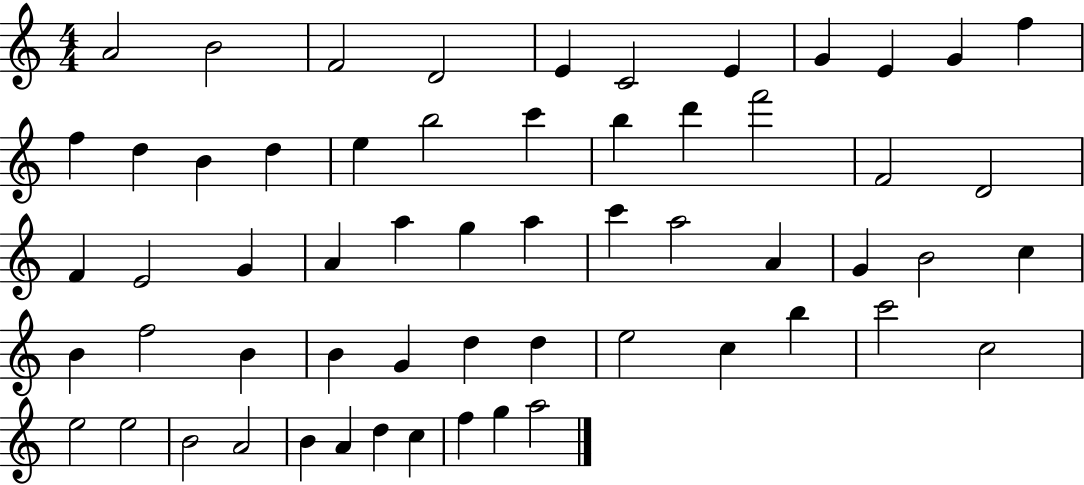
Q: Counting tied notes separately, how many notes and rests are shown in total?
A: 59